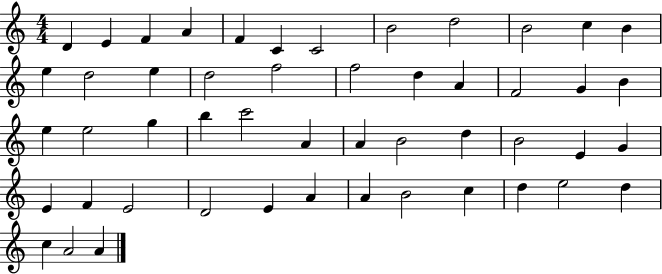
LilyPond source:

{
  \clef treble
  \numericTimeSignature
  \time 4/4
  \key c \major
  d'4 e'4 f'4 a'4 | f'4 c'4 c'2 | b'2 d''2 | b'2 c''4 b'4 | \break e''4 d''2 e''4 | d''2 f''2 | f''2 d''4 a'4 | f'2 g'4 b'4 | \break e''4 e''2 g''4 | b''4 c'''2 a'4 | a'4 b'2 d''4 | b'2 e'4 g'4 | \break e'4 f'4 e'2 | d'2 e'4 a'4 | a'4 b'2 c''4 | d''4 e''2 d''4 | \break c''4 a'2 a'4 | \bar "|."
}